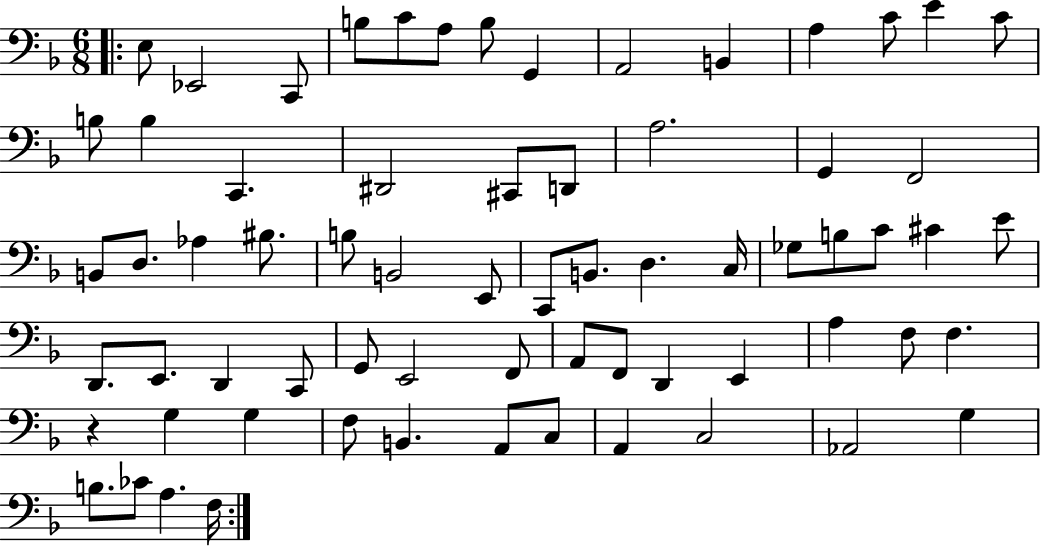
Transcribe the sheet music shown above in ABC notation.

X:1
T:
M:6/8
L:1/8
K:F clef=bass
|: E, _E,,4 C,, | =B, C A, =B, G,,2 | A,,4 =B,,2 | A,2 C E2 C |
=B, =B,2 C,,3 | ^D,,4 ^C,, =D,, | A,6 | G,,2 F,,4 |
=B,, D,3/2 _A,2 ^B,3/2 | =B, =B,,4 E,, | C,, =B,,3/2 D,3 C,/2 | _G, =B, C ^C2 E |
D,,3/2 E,,3/2 D,,2 C,, | G,, E,,4 F,, | A,, F,, D,,2 E,,2 | A,2 F, F,3 |
z2 G,2 G,2 | F, =B,,3 A,, C, | A,,2 C,4 | _A,,4 G,2 |
=B,3/2 _C A,3 F,/2 :|